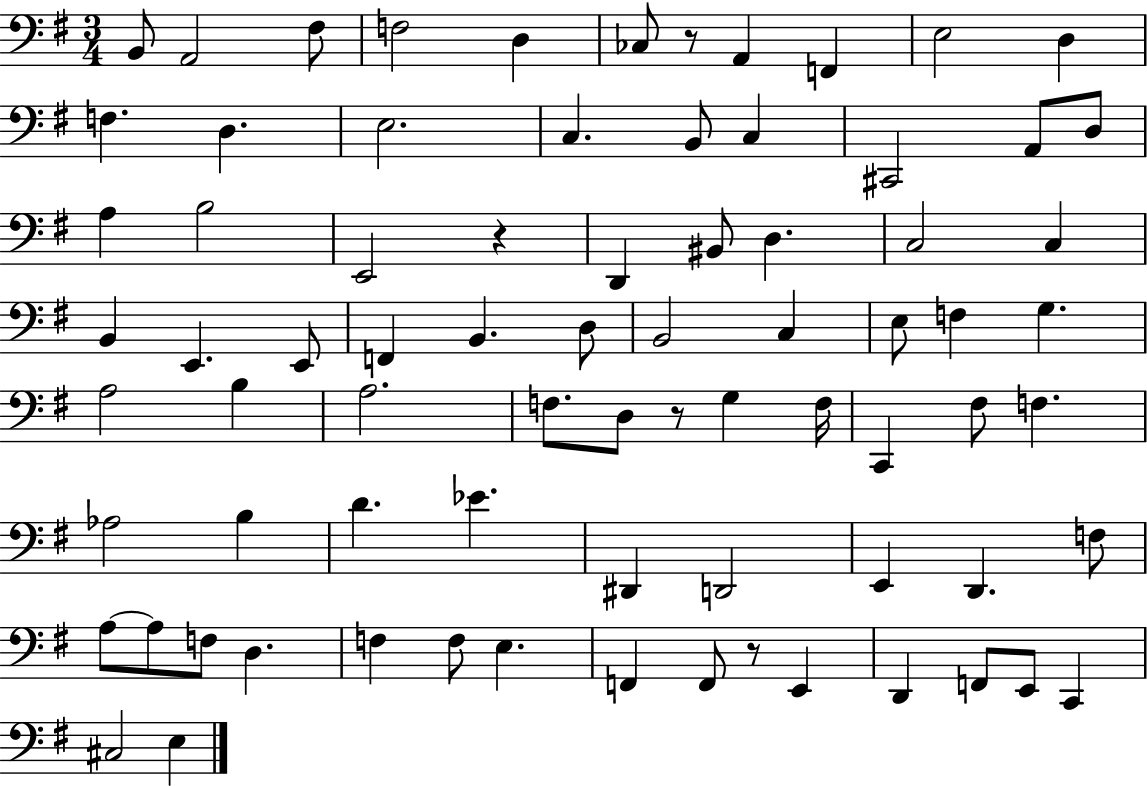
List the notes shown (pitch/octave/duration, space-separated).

B2/e A2/h F#3/e F3/h D3/q Cb3/e R/e A2/q F2/q E3/h D3/q F3/q. D3/q. E3/h. C3/q. B2/e C3/q C#2/h A2/e D3/e A3/q B3/h E2/h R/q D2/q B#2/e D3/q. C3/h C3/q B2/q E2/q. E2/e F2/q B2/q. D3/e B2/h C3/q E3/e F3/q G3/q. A3/h B3/q A3/h. F3/e. D3/e R/e G3/q F3/s C2/q F#3/e F3/q. Ab3/h B3/q D4/q. Eb4/q. D#2/q D2/h E2/q D2/q. F3/e A3/e A3/e F3/e D3/q. F3/q F3/e E3/q. F2/q F2/e R/e E2/q D2/q F2/e E2/e C2/q C#3/h E3/q